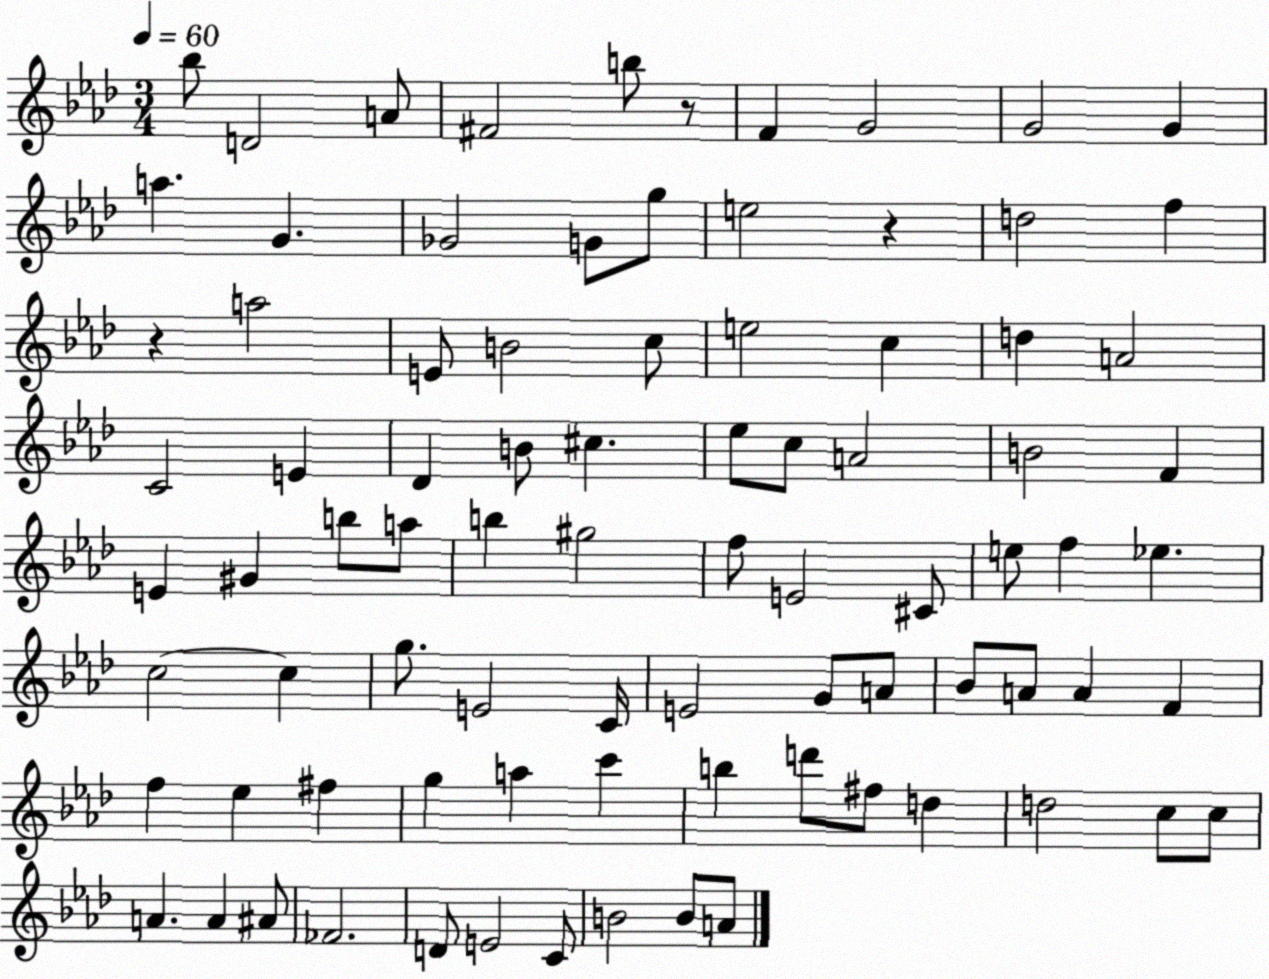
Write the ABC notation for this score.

X:1
T:
M:3/4
L:1/8
Q:1/4=60
K:Ab
b =D4 =A | ^F4 =b z | F2 G4 | G4 G2 |
=a3 G3 | _G4 =G =g | =e4 z2 | =d4 f2 |
z2 =a4 | =E =B4 c | =e4 c2 | =d2 =A4 |
C4 =E2 | D2 =B ^c3 | e c =A4 | =B4 F2 |
=E2 ^G2 =b =a | =b2 ^g4 | f =E4 ^C | =e f2 _e3 |
c4- c2 | g3/2 =E4 C/2 | =E4 G =A | B =A =A2 F2 |
f2 e2 ^f2 | g2 =a2 c'2 | =b2 =d' ^f =d2 | =d4 c c |
=A3 =A2 ^A | _F6 | =D =E4 C | =B4 =B =A |]